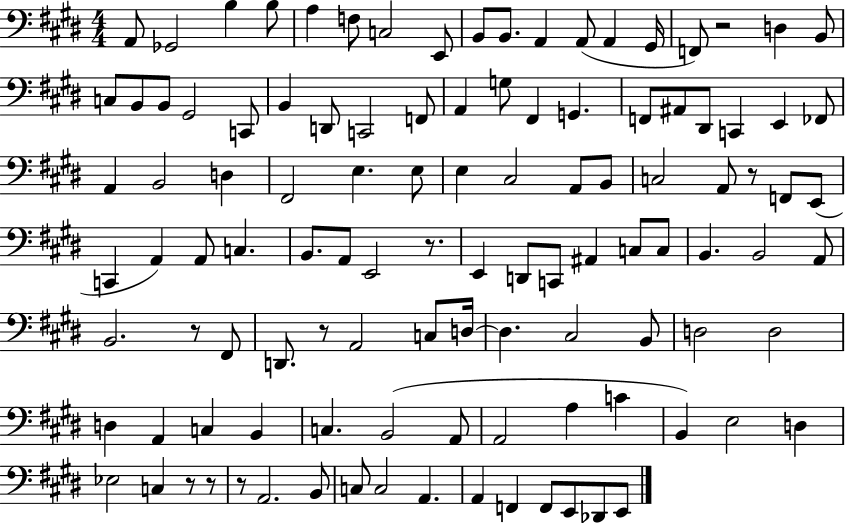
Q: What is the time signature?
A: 4/4